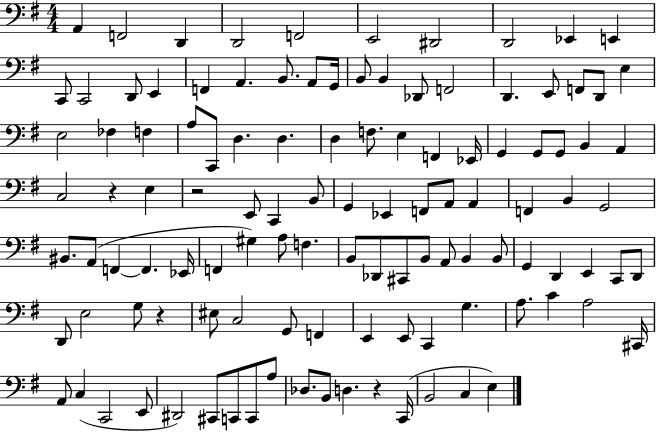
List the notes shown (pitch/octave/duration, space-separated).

A2/q F2/h D2/q D2/h F2/h E2/h D#2/h D2/h Eb2/q E2/q C2/e C2/h D2/e E2/q F2/q A2/q. B2/e. A2/e G2/s B2/e B2/q Db2/e F2/h D2/q. E2/e F2/e D2/e E3/q E3/h Fb3/q F3/q A3/e C2/e D3/q. D3/q. D3/q F3/e. E3/q F2/q Eb2/s G2/q G2/e G2/e B2/q A2/q C3/h R/q E3/q R/h E2/e C2/q B2/e G2/q Eb2/q F2/e A2/e A2/q F2/q B2/q G2/h B#2/e. A2/e F2/q F2/q. Eb2/s F2/q G#3/q A3/e F3/q. B2/e Db2/e C#2/e B2/e A2/e B2/q B2/e G2/q D2/q E2/q C2/e D2/e D2/e E3/h G3/e R/q E#3/e C3/h G2/e F2/q E2/q E2/e C2/q G3/q. A3/e. C4/q A3/h C#2/s A2/e C3/q C2/h E2/e D#2/h C#2/e C2/e C2/e A3/e Db3/e. B2/e D3/q. R/q C2/s B2/h C3/q E3/q